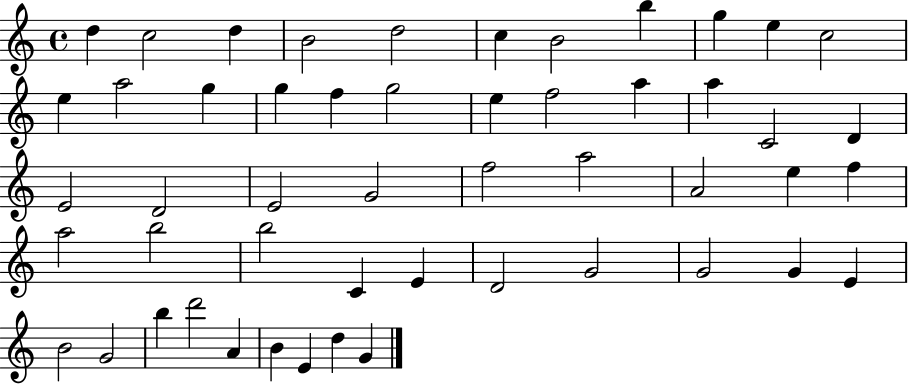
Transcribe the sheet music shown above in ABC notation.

X:1
T:
M:C
L:1/8
K:C
d2 c4 d2 | B4 d4 | c2 B4 b2 | g2 e2 c4 |
e2 a4 g2 | g2 f2 g4 | e2 f4 a2 | a2 C4 D2 |
E4 D4 | E4 G4 | f4 a4 | A4 e2 f2 |
a4 b4 | b4 C2 E2 | D4 G4 | G4 G2 E2 |
B4 G4 | b2 d'4 A2 | B2 E2 d2 G2 |]